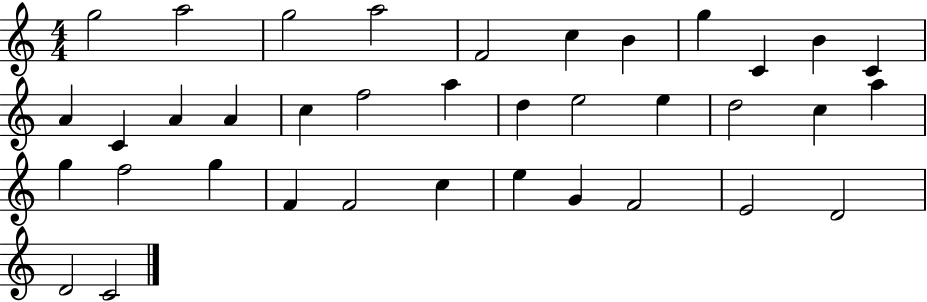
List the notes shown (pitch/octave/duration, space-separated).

G5/h A5/h G5/h A5/h F4/h C5/q B4/q G5/q C4/q B4/q C4/q A4/q C4/q A4/q A4/q C5/q F5/h A5/q D5/q E5/h E5/q D5/h C5/q A5/q G5/q F5/h G5/q F4/q F4/h C5/q E5/q G4/q F4/h E4/h D4/h D4/h C4/h